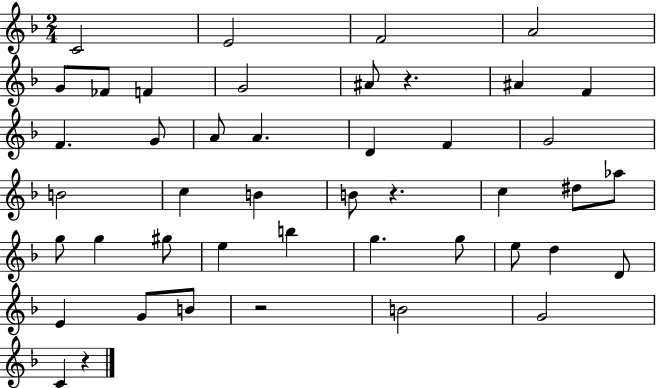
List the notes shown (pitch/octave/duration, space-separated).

C4/h E4/h F4/h A4/h G4/e Fb4/e F4/q G4/h A#4/e R/q. A#4/q F4/q F4/q. G4/e A4/e A4/q. D4/q F4/q G4/h B4/h C5/q B4/q B4/e R/q. C5/q D#5/e Ab5/e G5/e G5/q G#5/e E5/q B5/q G5/q. G5/e E5/e D5/q D4/e E4/q G4/e B4/e R/h B4/h G4/h C4/q R/q